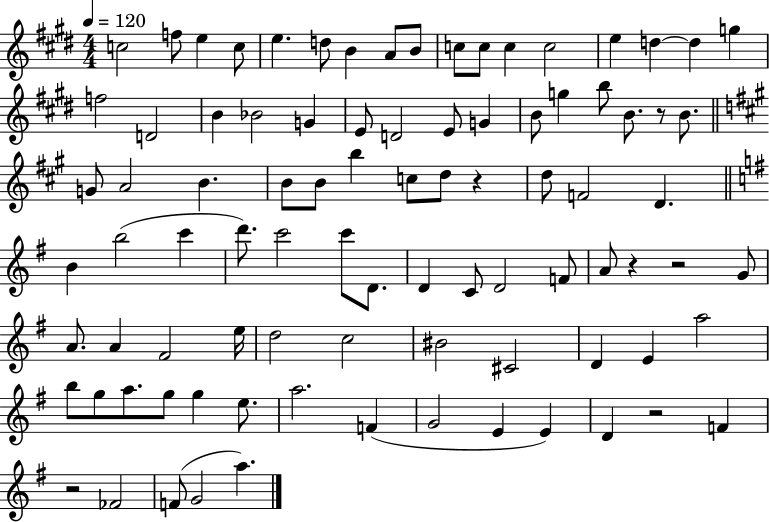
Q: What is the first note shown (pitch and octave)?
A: C5